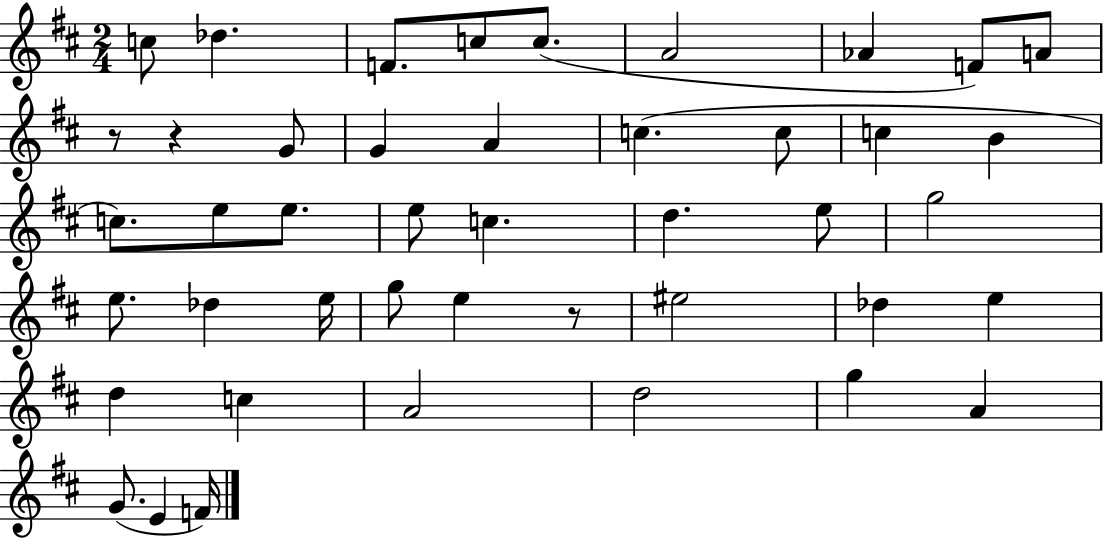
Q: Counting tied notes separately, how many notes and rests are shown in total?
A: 44